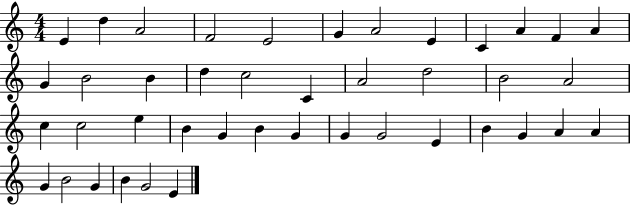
{
  \clef treble
  \numericTimeSignature
  \time 4/4
  \key c \major
  e'4 d''4 a'2 | f'2 e'2 | g'4 a'2 e'4 | c'4 a'4 f'4 a'4 | \break g'4 b'2 b'4 | d''4 c''2 c'4 | a'2 d''2 | b'2 a'2 | \break c''4 c''2 e''4 | b'4 g'4 b'4 g'4 | g'4 g'2 e'4 | b'4 g'4 a'4 a'4 | \break g'4 b'2 g'4 | b'4 g'2 e'4 | \bar "|."
}